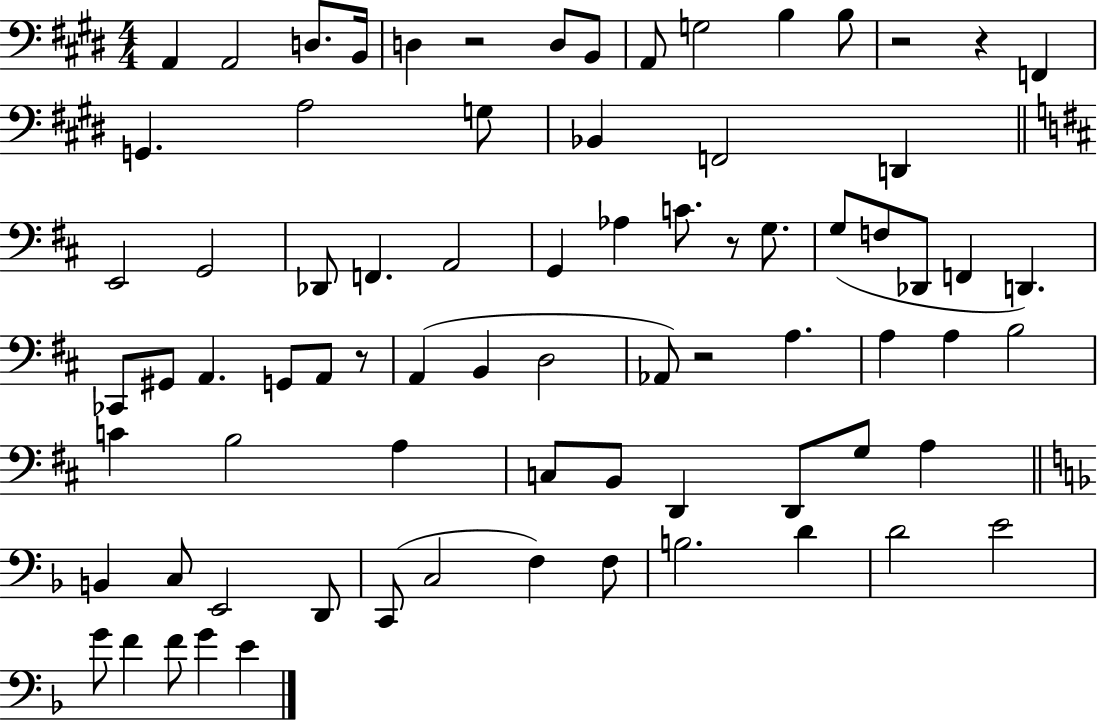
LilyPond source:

{
  \clef bass
  \numericTimeSignature
  \time 4/4
  \key e \major
  a,4 a,2 d8. b,16 | d4 r2 d8 b,8 | a,8 g2 b4 b8 | r2 r4 f,4 | \break g,4. a2 g8 | bes,4 f,2 d,4 | \bar "||" \break \key d \major e,2 g,2 | des,8 f,4. a,2 | g,4 aes4 c'8. r8 g8. | g8( f8 des,8 f,4 d,4.) | \break ces,8 gis,8 a,4. g,8 a,8 r8 | a,4( b,4 d2 | aes,8) r2 a4. | a4 a4 b2 | \break c'4 b2 a4 | c8 b,8 d,4 d,8 g8 a4 | \bar "||" \break \key f \major b,4 c8 e,2 d,8 | c,8( c2 f4) f8 | b2. d'4 | d'2 e'2 | \break g'8 f'4 f'8 g'4 e'4 | \bar "|."
}